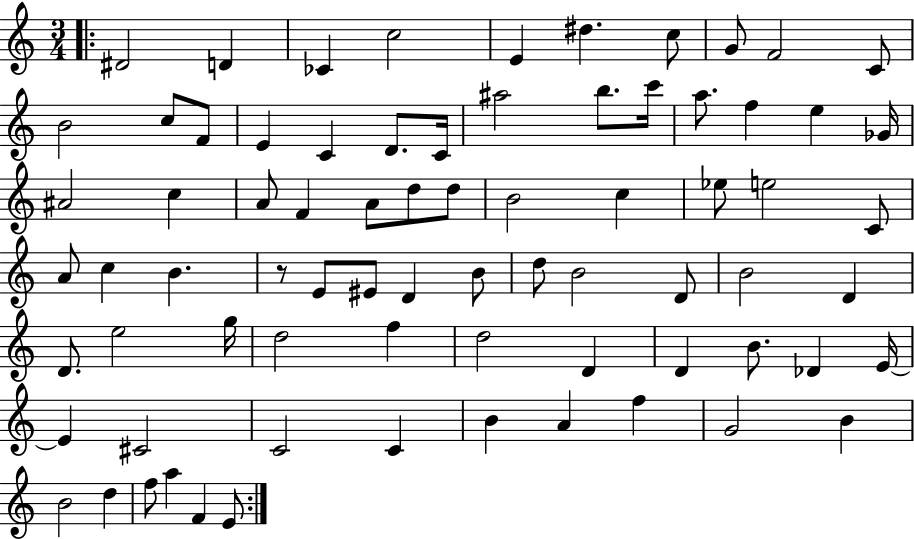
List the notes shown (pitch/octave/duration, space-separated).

D#4/h D4/q Cb4/q C5/h E4/q D#5/q. C5/e G4/e F4/h C4/e B4/h C5/e F4/e E4/q C4/q D4/e. C4/s A#5/h B5/e. C6/s A5/e. F5/q E5/q Gb4/s A#4/h C5/q A4/e F4/q A4/e D5/e D5/e B4/h C5/q Eb5/e E5/h C4/e A4/e C5/q B4/q. R/e E4/e E#4/e D4/q B4/e D5/e B4/h D4/e B4/h D4/q D4/e. E5/h G5/s D5/h F5/q D5/h D4/q D4/q B4/e. Db4/q E4/s E4/q C#4/h C4/h C4/q B4/q A4/q F5/q G4/h B4/q B4/h D5/q F5/e A5/q F4/q E4/e